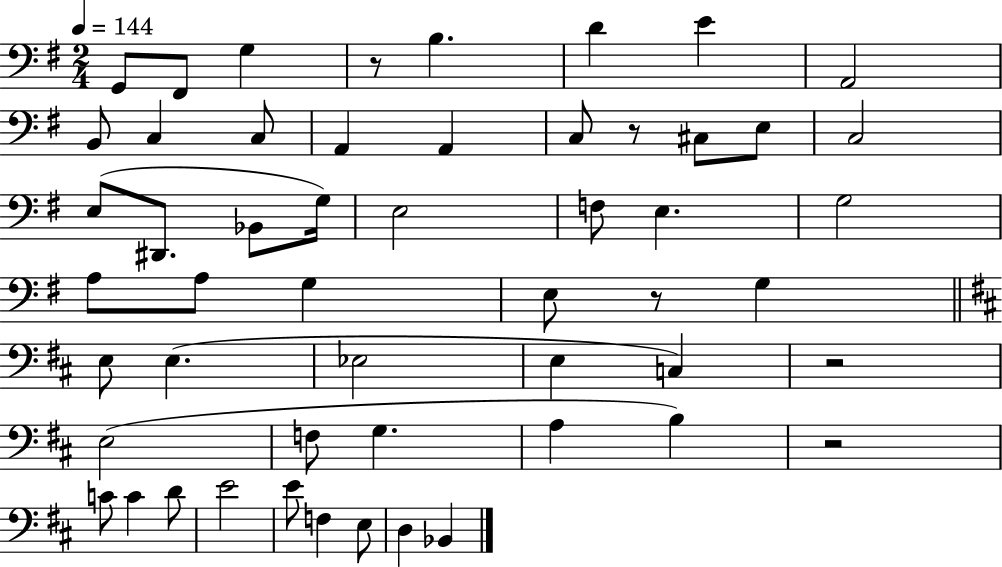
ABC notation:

X:1
T:
M:2/4
L:1/8
Q:1/4=144
K:G clef=bass
G,, F,, G,2 | z B,3 | D2 E2 | A,,4 |
B,, C,2 C, | A,,2 A,,2 | C, z ^C, E, | C,4 |
(E, ^D,,3/2 _B,, G,/2) | E,4 | =F, E,3 | G,4 |
A, A, G,2 | E, z G,2 ||
K:D clef=bass
E, (E,3 | _E,4 | E,2 =C,2) | z4 |
(E,4 | =F, G,3 | A,2 B,2) | z4 |
=C =C2 D | E4 | E =F,2 E, | D,2 _B,,2 |]